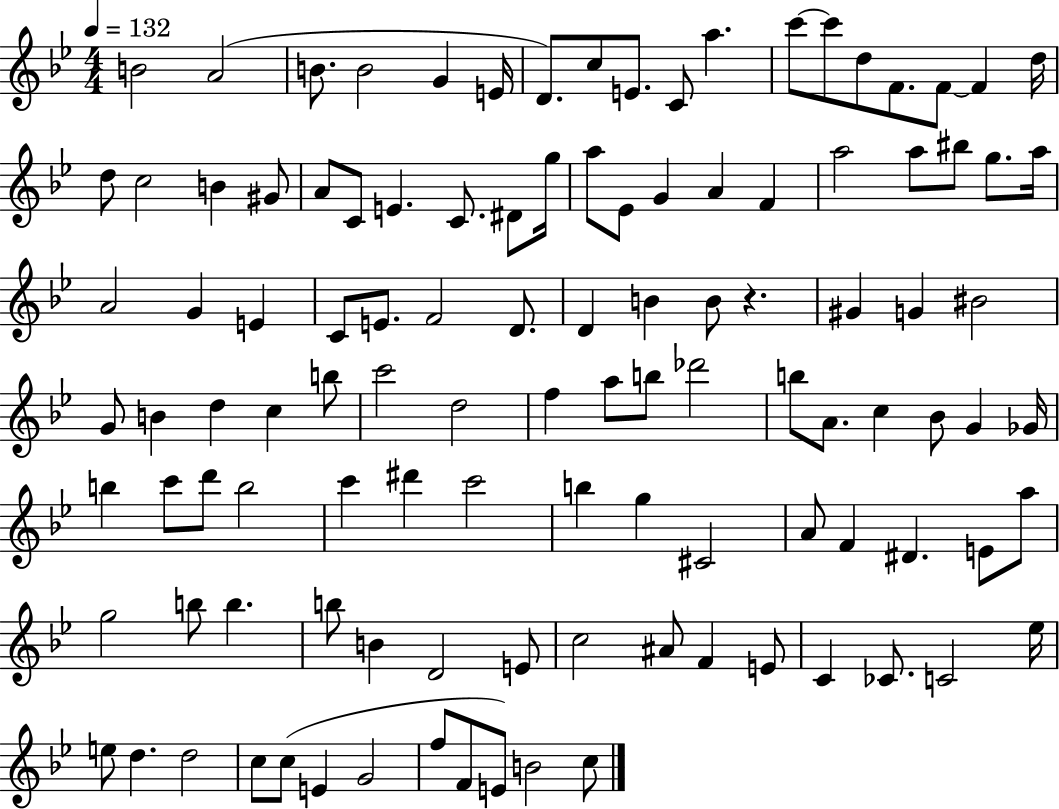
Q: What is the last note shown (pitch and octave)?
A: C5